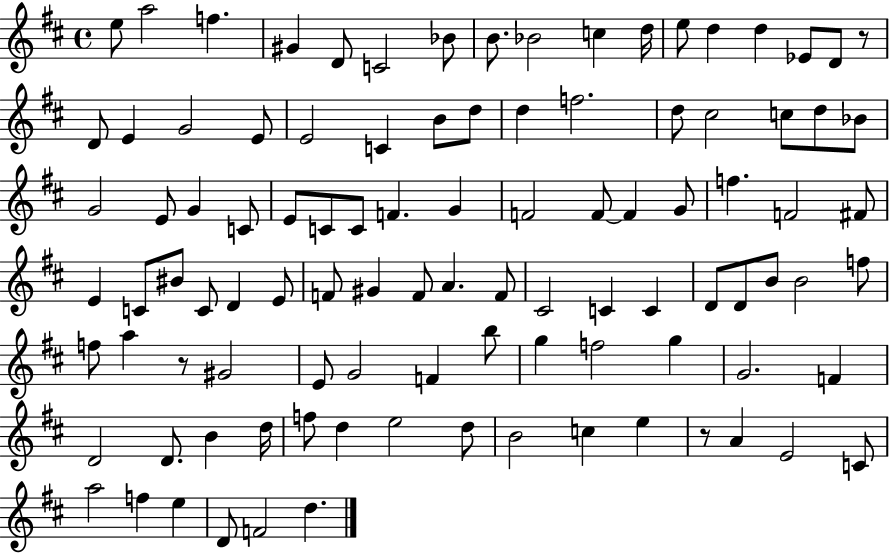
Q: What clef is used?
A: treble